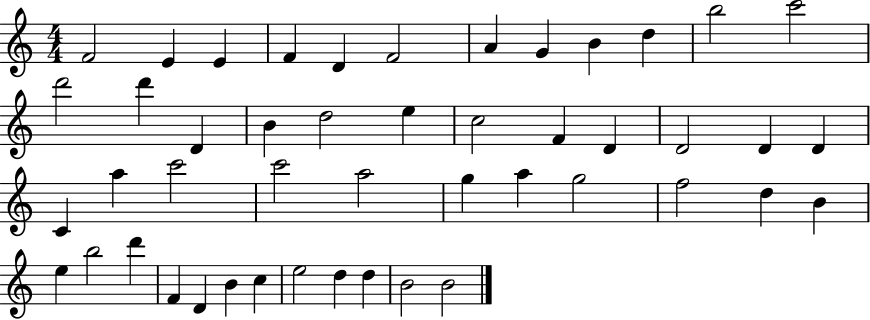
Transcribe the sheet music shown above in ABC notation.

X:1
T:
M:4/4
L:1/8
K:C
F4 E2 E2 | F2 D2 F4 | A2 G2 B2 d2 | b4 c'4 |
d'4 d'2 D2 | B2 d4 e2 | c4 F2 D2 | D4 D2 D2 |
C2 a2 c'4 | c'4 a4 | g2 a2 g4 | f4 d2 B2 |
e2 b4 d'2 | F2 D2 B2 c2 | e4 d2 d2 | B4 B4 |]